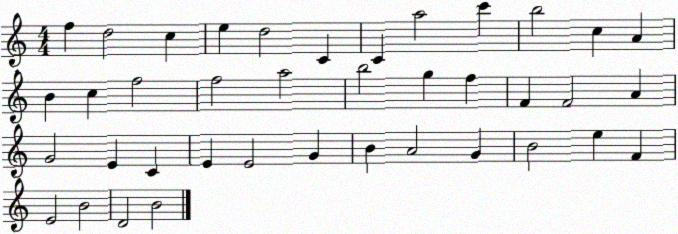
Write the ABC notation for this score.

X:1
T:
M:4/4
L:1/8
K:C
f2 d4 c2 | e2 d4 C2 | C2 a4 c'2 | b4 c2 A2 |
B2 c2 f4 | f4 a4 | b4 g2 f2 | F2 F4 A2 |
G4 E2 C2 | E2 E4 G2 | B2 A4 G2 | B4 e2 F2 |
E4 B4 | D4 B4 |]